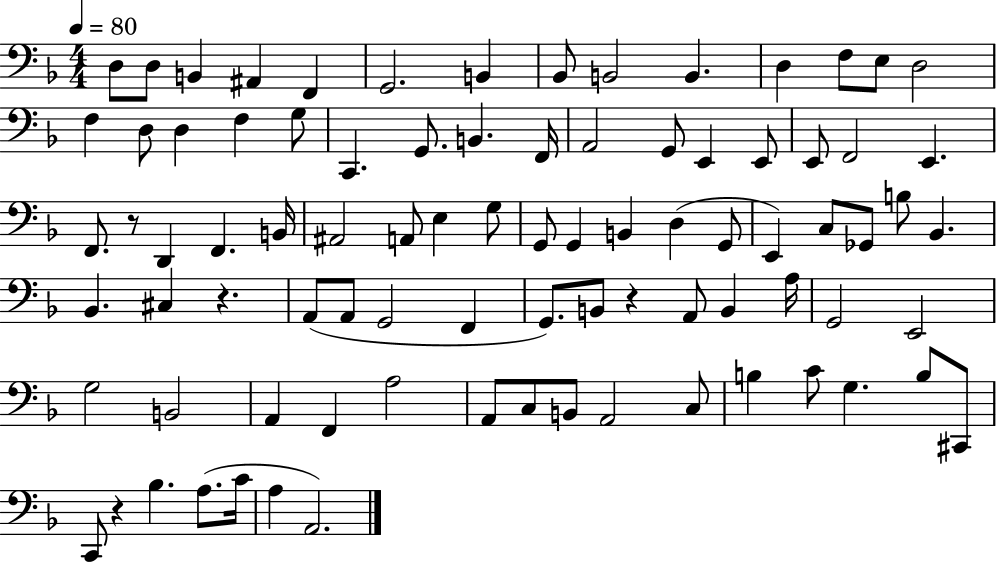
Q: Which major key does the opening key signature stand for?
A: F major